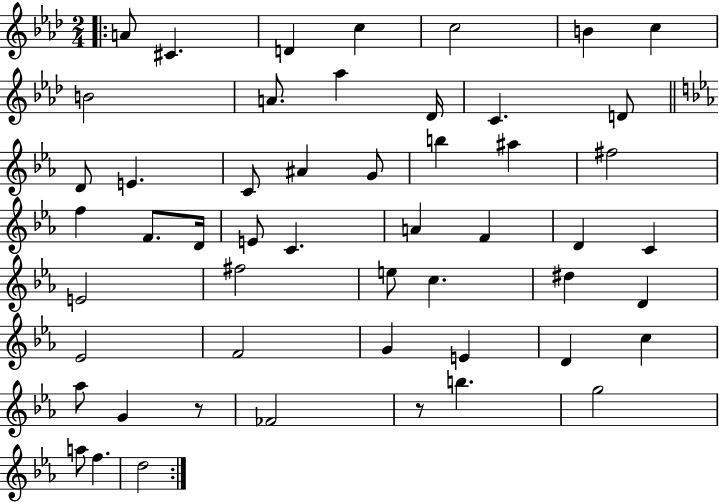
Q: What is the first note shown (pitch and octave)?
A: A4